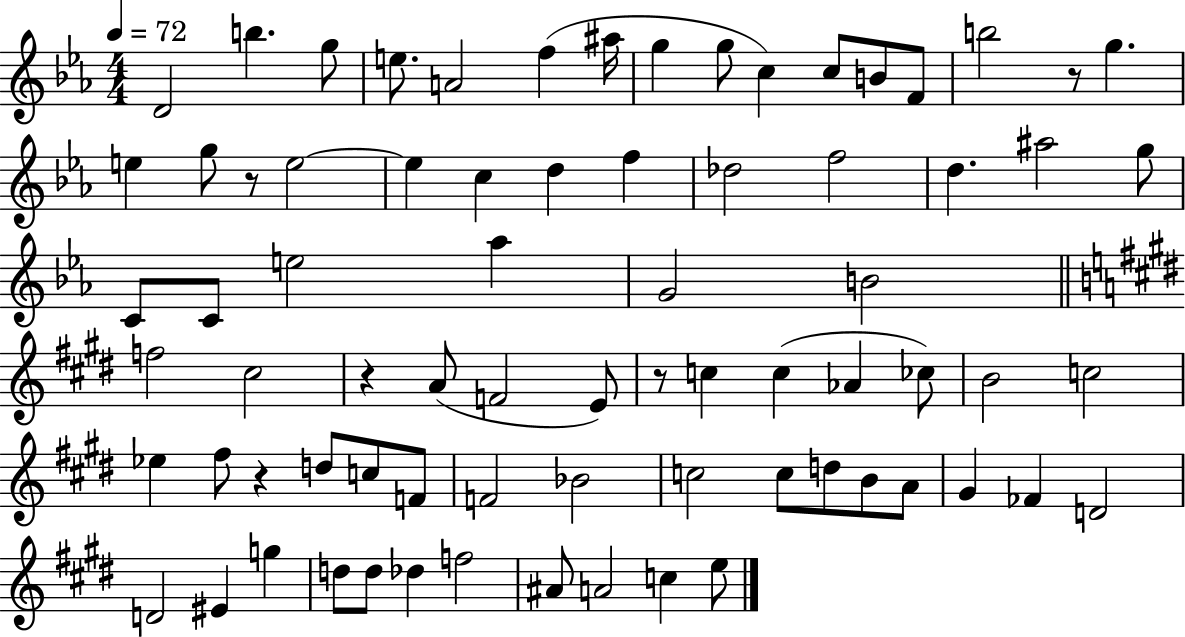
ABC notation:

X:1
T:
M:4/4
L:1/8
Q:1/4=72
K:Eb
D4 =b3 g | =e3/2 =A4 (f2 ^a/2 | g2 g c2) c =B F | =b4 z g3 |
=e2 g z =e4- | =e2 c2 d2 f2 | _d4 f4 | d3 ^a4 g |
C C =e4 a2 | G4 =B4 ||
K:E
=f4 c4 | z2 (A =F4 E) | z =c2 (=c2 _A2 _c) | B4 =c4 |
_e2 f z2 =d =c =F | =F4 _B4 | =c4 =c =d B A | G2 _F2 =D4 |
=D4 ^E2 =g2 | =d =d _d2 =f4 | ^A =A4 =c2 e |]